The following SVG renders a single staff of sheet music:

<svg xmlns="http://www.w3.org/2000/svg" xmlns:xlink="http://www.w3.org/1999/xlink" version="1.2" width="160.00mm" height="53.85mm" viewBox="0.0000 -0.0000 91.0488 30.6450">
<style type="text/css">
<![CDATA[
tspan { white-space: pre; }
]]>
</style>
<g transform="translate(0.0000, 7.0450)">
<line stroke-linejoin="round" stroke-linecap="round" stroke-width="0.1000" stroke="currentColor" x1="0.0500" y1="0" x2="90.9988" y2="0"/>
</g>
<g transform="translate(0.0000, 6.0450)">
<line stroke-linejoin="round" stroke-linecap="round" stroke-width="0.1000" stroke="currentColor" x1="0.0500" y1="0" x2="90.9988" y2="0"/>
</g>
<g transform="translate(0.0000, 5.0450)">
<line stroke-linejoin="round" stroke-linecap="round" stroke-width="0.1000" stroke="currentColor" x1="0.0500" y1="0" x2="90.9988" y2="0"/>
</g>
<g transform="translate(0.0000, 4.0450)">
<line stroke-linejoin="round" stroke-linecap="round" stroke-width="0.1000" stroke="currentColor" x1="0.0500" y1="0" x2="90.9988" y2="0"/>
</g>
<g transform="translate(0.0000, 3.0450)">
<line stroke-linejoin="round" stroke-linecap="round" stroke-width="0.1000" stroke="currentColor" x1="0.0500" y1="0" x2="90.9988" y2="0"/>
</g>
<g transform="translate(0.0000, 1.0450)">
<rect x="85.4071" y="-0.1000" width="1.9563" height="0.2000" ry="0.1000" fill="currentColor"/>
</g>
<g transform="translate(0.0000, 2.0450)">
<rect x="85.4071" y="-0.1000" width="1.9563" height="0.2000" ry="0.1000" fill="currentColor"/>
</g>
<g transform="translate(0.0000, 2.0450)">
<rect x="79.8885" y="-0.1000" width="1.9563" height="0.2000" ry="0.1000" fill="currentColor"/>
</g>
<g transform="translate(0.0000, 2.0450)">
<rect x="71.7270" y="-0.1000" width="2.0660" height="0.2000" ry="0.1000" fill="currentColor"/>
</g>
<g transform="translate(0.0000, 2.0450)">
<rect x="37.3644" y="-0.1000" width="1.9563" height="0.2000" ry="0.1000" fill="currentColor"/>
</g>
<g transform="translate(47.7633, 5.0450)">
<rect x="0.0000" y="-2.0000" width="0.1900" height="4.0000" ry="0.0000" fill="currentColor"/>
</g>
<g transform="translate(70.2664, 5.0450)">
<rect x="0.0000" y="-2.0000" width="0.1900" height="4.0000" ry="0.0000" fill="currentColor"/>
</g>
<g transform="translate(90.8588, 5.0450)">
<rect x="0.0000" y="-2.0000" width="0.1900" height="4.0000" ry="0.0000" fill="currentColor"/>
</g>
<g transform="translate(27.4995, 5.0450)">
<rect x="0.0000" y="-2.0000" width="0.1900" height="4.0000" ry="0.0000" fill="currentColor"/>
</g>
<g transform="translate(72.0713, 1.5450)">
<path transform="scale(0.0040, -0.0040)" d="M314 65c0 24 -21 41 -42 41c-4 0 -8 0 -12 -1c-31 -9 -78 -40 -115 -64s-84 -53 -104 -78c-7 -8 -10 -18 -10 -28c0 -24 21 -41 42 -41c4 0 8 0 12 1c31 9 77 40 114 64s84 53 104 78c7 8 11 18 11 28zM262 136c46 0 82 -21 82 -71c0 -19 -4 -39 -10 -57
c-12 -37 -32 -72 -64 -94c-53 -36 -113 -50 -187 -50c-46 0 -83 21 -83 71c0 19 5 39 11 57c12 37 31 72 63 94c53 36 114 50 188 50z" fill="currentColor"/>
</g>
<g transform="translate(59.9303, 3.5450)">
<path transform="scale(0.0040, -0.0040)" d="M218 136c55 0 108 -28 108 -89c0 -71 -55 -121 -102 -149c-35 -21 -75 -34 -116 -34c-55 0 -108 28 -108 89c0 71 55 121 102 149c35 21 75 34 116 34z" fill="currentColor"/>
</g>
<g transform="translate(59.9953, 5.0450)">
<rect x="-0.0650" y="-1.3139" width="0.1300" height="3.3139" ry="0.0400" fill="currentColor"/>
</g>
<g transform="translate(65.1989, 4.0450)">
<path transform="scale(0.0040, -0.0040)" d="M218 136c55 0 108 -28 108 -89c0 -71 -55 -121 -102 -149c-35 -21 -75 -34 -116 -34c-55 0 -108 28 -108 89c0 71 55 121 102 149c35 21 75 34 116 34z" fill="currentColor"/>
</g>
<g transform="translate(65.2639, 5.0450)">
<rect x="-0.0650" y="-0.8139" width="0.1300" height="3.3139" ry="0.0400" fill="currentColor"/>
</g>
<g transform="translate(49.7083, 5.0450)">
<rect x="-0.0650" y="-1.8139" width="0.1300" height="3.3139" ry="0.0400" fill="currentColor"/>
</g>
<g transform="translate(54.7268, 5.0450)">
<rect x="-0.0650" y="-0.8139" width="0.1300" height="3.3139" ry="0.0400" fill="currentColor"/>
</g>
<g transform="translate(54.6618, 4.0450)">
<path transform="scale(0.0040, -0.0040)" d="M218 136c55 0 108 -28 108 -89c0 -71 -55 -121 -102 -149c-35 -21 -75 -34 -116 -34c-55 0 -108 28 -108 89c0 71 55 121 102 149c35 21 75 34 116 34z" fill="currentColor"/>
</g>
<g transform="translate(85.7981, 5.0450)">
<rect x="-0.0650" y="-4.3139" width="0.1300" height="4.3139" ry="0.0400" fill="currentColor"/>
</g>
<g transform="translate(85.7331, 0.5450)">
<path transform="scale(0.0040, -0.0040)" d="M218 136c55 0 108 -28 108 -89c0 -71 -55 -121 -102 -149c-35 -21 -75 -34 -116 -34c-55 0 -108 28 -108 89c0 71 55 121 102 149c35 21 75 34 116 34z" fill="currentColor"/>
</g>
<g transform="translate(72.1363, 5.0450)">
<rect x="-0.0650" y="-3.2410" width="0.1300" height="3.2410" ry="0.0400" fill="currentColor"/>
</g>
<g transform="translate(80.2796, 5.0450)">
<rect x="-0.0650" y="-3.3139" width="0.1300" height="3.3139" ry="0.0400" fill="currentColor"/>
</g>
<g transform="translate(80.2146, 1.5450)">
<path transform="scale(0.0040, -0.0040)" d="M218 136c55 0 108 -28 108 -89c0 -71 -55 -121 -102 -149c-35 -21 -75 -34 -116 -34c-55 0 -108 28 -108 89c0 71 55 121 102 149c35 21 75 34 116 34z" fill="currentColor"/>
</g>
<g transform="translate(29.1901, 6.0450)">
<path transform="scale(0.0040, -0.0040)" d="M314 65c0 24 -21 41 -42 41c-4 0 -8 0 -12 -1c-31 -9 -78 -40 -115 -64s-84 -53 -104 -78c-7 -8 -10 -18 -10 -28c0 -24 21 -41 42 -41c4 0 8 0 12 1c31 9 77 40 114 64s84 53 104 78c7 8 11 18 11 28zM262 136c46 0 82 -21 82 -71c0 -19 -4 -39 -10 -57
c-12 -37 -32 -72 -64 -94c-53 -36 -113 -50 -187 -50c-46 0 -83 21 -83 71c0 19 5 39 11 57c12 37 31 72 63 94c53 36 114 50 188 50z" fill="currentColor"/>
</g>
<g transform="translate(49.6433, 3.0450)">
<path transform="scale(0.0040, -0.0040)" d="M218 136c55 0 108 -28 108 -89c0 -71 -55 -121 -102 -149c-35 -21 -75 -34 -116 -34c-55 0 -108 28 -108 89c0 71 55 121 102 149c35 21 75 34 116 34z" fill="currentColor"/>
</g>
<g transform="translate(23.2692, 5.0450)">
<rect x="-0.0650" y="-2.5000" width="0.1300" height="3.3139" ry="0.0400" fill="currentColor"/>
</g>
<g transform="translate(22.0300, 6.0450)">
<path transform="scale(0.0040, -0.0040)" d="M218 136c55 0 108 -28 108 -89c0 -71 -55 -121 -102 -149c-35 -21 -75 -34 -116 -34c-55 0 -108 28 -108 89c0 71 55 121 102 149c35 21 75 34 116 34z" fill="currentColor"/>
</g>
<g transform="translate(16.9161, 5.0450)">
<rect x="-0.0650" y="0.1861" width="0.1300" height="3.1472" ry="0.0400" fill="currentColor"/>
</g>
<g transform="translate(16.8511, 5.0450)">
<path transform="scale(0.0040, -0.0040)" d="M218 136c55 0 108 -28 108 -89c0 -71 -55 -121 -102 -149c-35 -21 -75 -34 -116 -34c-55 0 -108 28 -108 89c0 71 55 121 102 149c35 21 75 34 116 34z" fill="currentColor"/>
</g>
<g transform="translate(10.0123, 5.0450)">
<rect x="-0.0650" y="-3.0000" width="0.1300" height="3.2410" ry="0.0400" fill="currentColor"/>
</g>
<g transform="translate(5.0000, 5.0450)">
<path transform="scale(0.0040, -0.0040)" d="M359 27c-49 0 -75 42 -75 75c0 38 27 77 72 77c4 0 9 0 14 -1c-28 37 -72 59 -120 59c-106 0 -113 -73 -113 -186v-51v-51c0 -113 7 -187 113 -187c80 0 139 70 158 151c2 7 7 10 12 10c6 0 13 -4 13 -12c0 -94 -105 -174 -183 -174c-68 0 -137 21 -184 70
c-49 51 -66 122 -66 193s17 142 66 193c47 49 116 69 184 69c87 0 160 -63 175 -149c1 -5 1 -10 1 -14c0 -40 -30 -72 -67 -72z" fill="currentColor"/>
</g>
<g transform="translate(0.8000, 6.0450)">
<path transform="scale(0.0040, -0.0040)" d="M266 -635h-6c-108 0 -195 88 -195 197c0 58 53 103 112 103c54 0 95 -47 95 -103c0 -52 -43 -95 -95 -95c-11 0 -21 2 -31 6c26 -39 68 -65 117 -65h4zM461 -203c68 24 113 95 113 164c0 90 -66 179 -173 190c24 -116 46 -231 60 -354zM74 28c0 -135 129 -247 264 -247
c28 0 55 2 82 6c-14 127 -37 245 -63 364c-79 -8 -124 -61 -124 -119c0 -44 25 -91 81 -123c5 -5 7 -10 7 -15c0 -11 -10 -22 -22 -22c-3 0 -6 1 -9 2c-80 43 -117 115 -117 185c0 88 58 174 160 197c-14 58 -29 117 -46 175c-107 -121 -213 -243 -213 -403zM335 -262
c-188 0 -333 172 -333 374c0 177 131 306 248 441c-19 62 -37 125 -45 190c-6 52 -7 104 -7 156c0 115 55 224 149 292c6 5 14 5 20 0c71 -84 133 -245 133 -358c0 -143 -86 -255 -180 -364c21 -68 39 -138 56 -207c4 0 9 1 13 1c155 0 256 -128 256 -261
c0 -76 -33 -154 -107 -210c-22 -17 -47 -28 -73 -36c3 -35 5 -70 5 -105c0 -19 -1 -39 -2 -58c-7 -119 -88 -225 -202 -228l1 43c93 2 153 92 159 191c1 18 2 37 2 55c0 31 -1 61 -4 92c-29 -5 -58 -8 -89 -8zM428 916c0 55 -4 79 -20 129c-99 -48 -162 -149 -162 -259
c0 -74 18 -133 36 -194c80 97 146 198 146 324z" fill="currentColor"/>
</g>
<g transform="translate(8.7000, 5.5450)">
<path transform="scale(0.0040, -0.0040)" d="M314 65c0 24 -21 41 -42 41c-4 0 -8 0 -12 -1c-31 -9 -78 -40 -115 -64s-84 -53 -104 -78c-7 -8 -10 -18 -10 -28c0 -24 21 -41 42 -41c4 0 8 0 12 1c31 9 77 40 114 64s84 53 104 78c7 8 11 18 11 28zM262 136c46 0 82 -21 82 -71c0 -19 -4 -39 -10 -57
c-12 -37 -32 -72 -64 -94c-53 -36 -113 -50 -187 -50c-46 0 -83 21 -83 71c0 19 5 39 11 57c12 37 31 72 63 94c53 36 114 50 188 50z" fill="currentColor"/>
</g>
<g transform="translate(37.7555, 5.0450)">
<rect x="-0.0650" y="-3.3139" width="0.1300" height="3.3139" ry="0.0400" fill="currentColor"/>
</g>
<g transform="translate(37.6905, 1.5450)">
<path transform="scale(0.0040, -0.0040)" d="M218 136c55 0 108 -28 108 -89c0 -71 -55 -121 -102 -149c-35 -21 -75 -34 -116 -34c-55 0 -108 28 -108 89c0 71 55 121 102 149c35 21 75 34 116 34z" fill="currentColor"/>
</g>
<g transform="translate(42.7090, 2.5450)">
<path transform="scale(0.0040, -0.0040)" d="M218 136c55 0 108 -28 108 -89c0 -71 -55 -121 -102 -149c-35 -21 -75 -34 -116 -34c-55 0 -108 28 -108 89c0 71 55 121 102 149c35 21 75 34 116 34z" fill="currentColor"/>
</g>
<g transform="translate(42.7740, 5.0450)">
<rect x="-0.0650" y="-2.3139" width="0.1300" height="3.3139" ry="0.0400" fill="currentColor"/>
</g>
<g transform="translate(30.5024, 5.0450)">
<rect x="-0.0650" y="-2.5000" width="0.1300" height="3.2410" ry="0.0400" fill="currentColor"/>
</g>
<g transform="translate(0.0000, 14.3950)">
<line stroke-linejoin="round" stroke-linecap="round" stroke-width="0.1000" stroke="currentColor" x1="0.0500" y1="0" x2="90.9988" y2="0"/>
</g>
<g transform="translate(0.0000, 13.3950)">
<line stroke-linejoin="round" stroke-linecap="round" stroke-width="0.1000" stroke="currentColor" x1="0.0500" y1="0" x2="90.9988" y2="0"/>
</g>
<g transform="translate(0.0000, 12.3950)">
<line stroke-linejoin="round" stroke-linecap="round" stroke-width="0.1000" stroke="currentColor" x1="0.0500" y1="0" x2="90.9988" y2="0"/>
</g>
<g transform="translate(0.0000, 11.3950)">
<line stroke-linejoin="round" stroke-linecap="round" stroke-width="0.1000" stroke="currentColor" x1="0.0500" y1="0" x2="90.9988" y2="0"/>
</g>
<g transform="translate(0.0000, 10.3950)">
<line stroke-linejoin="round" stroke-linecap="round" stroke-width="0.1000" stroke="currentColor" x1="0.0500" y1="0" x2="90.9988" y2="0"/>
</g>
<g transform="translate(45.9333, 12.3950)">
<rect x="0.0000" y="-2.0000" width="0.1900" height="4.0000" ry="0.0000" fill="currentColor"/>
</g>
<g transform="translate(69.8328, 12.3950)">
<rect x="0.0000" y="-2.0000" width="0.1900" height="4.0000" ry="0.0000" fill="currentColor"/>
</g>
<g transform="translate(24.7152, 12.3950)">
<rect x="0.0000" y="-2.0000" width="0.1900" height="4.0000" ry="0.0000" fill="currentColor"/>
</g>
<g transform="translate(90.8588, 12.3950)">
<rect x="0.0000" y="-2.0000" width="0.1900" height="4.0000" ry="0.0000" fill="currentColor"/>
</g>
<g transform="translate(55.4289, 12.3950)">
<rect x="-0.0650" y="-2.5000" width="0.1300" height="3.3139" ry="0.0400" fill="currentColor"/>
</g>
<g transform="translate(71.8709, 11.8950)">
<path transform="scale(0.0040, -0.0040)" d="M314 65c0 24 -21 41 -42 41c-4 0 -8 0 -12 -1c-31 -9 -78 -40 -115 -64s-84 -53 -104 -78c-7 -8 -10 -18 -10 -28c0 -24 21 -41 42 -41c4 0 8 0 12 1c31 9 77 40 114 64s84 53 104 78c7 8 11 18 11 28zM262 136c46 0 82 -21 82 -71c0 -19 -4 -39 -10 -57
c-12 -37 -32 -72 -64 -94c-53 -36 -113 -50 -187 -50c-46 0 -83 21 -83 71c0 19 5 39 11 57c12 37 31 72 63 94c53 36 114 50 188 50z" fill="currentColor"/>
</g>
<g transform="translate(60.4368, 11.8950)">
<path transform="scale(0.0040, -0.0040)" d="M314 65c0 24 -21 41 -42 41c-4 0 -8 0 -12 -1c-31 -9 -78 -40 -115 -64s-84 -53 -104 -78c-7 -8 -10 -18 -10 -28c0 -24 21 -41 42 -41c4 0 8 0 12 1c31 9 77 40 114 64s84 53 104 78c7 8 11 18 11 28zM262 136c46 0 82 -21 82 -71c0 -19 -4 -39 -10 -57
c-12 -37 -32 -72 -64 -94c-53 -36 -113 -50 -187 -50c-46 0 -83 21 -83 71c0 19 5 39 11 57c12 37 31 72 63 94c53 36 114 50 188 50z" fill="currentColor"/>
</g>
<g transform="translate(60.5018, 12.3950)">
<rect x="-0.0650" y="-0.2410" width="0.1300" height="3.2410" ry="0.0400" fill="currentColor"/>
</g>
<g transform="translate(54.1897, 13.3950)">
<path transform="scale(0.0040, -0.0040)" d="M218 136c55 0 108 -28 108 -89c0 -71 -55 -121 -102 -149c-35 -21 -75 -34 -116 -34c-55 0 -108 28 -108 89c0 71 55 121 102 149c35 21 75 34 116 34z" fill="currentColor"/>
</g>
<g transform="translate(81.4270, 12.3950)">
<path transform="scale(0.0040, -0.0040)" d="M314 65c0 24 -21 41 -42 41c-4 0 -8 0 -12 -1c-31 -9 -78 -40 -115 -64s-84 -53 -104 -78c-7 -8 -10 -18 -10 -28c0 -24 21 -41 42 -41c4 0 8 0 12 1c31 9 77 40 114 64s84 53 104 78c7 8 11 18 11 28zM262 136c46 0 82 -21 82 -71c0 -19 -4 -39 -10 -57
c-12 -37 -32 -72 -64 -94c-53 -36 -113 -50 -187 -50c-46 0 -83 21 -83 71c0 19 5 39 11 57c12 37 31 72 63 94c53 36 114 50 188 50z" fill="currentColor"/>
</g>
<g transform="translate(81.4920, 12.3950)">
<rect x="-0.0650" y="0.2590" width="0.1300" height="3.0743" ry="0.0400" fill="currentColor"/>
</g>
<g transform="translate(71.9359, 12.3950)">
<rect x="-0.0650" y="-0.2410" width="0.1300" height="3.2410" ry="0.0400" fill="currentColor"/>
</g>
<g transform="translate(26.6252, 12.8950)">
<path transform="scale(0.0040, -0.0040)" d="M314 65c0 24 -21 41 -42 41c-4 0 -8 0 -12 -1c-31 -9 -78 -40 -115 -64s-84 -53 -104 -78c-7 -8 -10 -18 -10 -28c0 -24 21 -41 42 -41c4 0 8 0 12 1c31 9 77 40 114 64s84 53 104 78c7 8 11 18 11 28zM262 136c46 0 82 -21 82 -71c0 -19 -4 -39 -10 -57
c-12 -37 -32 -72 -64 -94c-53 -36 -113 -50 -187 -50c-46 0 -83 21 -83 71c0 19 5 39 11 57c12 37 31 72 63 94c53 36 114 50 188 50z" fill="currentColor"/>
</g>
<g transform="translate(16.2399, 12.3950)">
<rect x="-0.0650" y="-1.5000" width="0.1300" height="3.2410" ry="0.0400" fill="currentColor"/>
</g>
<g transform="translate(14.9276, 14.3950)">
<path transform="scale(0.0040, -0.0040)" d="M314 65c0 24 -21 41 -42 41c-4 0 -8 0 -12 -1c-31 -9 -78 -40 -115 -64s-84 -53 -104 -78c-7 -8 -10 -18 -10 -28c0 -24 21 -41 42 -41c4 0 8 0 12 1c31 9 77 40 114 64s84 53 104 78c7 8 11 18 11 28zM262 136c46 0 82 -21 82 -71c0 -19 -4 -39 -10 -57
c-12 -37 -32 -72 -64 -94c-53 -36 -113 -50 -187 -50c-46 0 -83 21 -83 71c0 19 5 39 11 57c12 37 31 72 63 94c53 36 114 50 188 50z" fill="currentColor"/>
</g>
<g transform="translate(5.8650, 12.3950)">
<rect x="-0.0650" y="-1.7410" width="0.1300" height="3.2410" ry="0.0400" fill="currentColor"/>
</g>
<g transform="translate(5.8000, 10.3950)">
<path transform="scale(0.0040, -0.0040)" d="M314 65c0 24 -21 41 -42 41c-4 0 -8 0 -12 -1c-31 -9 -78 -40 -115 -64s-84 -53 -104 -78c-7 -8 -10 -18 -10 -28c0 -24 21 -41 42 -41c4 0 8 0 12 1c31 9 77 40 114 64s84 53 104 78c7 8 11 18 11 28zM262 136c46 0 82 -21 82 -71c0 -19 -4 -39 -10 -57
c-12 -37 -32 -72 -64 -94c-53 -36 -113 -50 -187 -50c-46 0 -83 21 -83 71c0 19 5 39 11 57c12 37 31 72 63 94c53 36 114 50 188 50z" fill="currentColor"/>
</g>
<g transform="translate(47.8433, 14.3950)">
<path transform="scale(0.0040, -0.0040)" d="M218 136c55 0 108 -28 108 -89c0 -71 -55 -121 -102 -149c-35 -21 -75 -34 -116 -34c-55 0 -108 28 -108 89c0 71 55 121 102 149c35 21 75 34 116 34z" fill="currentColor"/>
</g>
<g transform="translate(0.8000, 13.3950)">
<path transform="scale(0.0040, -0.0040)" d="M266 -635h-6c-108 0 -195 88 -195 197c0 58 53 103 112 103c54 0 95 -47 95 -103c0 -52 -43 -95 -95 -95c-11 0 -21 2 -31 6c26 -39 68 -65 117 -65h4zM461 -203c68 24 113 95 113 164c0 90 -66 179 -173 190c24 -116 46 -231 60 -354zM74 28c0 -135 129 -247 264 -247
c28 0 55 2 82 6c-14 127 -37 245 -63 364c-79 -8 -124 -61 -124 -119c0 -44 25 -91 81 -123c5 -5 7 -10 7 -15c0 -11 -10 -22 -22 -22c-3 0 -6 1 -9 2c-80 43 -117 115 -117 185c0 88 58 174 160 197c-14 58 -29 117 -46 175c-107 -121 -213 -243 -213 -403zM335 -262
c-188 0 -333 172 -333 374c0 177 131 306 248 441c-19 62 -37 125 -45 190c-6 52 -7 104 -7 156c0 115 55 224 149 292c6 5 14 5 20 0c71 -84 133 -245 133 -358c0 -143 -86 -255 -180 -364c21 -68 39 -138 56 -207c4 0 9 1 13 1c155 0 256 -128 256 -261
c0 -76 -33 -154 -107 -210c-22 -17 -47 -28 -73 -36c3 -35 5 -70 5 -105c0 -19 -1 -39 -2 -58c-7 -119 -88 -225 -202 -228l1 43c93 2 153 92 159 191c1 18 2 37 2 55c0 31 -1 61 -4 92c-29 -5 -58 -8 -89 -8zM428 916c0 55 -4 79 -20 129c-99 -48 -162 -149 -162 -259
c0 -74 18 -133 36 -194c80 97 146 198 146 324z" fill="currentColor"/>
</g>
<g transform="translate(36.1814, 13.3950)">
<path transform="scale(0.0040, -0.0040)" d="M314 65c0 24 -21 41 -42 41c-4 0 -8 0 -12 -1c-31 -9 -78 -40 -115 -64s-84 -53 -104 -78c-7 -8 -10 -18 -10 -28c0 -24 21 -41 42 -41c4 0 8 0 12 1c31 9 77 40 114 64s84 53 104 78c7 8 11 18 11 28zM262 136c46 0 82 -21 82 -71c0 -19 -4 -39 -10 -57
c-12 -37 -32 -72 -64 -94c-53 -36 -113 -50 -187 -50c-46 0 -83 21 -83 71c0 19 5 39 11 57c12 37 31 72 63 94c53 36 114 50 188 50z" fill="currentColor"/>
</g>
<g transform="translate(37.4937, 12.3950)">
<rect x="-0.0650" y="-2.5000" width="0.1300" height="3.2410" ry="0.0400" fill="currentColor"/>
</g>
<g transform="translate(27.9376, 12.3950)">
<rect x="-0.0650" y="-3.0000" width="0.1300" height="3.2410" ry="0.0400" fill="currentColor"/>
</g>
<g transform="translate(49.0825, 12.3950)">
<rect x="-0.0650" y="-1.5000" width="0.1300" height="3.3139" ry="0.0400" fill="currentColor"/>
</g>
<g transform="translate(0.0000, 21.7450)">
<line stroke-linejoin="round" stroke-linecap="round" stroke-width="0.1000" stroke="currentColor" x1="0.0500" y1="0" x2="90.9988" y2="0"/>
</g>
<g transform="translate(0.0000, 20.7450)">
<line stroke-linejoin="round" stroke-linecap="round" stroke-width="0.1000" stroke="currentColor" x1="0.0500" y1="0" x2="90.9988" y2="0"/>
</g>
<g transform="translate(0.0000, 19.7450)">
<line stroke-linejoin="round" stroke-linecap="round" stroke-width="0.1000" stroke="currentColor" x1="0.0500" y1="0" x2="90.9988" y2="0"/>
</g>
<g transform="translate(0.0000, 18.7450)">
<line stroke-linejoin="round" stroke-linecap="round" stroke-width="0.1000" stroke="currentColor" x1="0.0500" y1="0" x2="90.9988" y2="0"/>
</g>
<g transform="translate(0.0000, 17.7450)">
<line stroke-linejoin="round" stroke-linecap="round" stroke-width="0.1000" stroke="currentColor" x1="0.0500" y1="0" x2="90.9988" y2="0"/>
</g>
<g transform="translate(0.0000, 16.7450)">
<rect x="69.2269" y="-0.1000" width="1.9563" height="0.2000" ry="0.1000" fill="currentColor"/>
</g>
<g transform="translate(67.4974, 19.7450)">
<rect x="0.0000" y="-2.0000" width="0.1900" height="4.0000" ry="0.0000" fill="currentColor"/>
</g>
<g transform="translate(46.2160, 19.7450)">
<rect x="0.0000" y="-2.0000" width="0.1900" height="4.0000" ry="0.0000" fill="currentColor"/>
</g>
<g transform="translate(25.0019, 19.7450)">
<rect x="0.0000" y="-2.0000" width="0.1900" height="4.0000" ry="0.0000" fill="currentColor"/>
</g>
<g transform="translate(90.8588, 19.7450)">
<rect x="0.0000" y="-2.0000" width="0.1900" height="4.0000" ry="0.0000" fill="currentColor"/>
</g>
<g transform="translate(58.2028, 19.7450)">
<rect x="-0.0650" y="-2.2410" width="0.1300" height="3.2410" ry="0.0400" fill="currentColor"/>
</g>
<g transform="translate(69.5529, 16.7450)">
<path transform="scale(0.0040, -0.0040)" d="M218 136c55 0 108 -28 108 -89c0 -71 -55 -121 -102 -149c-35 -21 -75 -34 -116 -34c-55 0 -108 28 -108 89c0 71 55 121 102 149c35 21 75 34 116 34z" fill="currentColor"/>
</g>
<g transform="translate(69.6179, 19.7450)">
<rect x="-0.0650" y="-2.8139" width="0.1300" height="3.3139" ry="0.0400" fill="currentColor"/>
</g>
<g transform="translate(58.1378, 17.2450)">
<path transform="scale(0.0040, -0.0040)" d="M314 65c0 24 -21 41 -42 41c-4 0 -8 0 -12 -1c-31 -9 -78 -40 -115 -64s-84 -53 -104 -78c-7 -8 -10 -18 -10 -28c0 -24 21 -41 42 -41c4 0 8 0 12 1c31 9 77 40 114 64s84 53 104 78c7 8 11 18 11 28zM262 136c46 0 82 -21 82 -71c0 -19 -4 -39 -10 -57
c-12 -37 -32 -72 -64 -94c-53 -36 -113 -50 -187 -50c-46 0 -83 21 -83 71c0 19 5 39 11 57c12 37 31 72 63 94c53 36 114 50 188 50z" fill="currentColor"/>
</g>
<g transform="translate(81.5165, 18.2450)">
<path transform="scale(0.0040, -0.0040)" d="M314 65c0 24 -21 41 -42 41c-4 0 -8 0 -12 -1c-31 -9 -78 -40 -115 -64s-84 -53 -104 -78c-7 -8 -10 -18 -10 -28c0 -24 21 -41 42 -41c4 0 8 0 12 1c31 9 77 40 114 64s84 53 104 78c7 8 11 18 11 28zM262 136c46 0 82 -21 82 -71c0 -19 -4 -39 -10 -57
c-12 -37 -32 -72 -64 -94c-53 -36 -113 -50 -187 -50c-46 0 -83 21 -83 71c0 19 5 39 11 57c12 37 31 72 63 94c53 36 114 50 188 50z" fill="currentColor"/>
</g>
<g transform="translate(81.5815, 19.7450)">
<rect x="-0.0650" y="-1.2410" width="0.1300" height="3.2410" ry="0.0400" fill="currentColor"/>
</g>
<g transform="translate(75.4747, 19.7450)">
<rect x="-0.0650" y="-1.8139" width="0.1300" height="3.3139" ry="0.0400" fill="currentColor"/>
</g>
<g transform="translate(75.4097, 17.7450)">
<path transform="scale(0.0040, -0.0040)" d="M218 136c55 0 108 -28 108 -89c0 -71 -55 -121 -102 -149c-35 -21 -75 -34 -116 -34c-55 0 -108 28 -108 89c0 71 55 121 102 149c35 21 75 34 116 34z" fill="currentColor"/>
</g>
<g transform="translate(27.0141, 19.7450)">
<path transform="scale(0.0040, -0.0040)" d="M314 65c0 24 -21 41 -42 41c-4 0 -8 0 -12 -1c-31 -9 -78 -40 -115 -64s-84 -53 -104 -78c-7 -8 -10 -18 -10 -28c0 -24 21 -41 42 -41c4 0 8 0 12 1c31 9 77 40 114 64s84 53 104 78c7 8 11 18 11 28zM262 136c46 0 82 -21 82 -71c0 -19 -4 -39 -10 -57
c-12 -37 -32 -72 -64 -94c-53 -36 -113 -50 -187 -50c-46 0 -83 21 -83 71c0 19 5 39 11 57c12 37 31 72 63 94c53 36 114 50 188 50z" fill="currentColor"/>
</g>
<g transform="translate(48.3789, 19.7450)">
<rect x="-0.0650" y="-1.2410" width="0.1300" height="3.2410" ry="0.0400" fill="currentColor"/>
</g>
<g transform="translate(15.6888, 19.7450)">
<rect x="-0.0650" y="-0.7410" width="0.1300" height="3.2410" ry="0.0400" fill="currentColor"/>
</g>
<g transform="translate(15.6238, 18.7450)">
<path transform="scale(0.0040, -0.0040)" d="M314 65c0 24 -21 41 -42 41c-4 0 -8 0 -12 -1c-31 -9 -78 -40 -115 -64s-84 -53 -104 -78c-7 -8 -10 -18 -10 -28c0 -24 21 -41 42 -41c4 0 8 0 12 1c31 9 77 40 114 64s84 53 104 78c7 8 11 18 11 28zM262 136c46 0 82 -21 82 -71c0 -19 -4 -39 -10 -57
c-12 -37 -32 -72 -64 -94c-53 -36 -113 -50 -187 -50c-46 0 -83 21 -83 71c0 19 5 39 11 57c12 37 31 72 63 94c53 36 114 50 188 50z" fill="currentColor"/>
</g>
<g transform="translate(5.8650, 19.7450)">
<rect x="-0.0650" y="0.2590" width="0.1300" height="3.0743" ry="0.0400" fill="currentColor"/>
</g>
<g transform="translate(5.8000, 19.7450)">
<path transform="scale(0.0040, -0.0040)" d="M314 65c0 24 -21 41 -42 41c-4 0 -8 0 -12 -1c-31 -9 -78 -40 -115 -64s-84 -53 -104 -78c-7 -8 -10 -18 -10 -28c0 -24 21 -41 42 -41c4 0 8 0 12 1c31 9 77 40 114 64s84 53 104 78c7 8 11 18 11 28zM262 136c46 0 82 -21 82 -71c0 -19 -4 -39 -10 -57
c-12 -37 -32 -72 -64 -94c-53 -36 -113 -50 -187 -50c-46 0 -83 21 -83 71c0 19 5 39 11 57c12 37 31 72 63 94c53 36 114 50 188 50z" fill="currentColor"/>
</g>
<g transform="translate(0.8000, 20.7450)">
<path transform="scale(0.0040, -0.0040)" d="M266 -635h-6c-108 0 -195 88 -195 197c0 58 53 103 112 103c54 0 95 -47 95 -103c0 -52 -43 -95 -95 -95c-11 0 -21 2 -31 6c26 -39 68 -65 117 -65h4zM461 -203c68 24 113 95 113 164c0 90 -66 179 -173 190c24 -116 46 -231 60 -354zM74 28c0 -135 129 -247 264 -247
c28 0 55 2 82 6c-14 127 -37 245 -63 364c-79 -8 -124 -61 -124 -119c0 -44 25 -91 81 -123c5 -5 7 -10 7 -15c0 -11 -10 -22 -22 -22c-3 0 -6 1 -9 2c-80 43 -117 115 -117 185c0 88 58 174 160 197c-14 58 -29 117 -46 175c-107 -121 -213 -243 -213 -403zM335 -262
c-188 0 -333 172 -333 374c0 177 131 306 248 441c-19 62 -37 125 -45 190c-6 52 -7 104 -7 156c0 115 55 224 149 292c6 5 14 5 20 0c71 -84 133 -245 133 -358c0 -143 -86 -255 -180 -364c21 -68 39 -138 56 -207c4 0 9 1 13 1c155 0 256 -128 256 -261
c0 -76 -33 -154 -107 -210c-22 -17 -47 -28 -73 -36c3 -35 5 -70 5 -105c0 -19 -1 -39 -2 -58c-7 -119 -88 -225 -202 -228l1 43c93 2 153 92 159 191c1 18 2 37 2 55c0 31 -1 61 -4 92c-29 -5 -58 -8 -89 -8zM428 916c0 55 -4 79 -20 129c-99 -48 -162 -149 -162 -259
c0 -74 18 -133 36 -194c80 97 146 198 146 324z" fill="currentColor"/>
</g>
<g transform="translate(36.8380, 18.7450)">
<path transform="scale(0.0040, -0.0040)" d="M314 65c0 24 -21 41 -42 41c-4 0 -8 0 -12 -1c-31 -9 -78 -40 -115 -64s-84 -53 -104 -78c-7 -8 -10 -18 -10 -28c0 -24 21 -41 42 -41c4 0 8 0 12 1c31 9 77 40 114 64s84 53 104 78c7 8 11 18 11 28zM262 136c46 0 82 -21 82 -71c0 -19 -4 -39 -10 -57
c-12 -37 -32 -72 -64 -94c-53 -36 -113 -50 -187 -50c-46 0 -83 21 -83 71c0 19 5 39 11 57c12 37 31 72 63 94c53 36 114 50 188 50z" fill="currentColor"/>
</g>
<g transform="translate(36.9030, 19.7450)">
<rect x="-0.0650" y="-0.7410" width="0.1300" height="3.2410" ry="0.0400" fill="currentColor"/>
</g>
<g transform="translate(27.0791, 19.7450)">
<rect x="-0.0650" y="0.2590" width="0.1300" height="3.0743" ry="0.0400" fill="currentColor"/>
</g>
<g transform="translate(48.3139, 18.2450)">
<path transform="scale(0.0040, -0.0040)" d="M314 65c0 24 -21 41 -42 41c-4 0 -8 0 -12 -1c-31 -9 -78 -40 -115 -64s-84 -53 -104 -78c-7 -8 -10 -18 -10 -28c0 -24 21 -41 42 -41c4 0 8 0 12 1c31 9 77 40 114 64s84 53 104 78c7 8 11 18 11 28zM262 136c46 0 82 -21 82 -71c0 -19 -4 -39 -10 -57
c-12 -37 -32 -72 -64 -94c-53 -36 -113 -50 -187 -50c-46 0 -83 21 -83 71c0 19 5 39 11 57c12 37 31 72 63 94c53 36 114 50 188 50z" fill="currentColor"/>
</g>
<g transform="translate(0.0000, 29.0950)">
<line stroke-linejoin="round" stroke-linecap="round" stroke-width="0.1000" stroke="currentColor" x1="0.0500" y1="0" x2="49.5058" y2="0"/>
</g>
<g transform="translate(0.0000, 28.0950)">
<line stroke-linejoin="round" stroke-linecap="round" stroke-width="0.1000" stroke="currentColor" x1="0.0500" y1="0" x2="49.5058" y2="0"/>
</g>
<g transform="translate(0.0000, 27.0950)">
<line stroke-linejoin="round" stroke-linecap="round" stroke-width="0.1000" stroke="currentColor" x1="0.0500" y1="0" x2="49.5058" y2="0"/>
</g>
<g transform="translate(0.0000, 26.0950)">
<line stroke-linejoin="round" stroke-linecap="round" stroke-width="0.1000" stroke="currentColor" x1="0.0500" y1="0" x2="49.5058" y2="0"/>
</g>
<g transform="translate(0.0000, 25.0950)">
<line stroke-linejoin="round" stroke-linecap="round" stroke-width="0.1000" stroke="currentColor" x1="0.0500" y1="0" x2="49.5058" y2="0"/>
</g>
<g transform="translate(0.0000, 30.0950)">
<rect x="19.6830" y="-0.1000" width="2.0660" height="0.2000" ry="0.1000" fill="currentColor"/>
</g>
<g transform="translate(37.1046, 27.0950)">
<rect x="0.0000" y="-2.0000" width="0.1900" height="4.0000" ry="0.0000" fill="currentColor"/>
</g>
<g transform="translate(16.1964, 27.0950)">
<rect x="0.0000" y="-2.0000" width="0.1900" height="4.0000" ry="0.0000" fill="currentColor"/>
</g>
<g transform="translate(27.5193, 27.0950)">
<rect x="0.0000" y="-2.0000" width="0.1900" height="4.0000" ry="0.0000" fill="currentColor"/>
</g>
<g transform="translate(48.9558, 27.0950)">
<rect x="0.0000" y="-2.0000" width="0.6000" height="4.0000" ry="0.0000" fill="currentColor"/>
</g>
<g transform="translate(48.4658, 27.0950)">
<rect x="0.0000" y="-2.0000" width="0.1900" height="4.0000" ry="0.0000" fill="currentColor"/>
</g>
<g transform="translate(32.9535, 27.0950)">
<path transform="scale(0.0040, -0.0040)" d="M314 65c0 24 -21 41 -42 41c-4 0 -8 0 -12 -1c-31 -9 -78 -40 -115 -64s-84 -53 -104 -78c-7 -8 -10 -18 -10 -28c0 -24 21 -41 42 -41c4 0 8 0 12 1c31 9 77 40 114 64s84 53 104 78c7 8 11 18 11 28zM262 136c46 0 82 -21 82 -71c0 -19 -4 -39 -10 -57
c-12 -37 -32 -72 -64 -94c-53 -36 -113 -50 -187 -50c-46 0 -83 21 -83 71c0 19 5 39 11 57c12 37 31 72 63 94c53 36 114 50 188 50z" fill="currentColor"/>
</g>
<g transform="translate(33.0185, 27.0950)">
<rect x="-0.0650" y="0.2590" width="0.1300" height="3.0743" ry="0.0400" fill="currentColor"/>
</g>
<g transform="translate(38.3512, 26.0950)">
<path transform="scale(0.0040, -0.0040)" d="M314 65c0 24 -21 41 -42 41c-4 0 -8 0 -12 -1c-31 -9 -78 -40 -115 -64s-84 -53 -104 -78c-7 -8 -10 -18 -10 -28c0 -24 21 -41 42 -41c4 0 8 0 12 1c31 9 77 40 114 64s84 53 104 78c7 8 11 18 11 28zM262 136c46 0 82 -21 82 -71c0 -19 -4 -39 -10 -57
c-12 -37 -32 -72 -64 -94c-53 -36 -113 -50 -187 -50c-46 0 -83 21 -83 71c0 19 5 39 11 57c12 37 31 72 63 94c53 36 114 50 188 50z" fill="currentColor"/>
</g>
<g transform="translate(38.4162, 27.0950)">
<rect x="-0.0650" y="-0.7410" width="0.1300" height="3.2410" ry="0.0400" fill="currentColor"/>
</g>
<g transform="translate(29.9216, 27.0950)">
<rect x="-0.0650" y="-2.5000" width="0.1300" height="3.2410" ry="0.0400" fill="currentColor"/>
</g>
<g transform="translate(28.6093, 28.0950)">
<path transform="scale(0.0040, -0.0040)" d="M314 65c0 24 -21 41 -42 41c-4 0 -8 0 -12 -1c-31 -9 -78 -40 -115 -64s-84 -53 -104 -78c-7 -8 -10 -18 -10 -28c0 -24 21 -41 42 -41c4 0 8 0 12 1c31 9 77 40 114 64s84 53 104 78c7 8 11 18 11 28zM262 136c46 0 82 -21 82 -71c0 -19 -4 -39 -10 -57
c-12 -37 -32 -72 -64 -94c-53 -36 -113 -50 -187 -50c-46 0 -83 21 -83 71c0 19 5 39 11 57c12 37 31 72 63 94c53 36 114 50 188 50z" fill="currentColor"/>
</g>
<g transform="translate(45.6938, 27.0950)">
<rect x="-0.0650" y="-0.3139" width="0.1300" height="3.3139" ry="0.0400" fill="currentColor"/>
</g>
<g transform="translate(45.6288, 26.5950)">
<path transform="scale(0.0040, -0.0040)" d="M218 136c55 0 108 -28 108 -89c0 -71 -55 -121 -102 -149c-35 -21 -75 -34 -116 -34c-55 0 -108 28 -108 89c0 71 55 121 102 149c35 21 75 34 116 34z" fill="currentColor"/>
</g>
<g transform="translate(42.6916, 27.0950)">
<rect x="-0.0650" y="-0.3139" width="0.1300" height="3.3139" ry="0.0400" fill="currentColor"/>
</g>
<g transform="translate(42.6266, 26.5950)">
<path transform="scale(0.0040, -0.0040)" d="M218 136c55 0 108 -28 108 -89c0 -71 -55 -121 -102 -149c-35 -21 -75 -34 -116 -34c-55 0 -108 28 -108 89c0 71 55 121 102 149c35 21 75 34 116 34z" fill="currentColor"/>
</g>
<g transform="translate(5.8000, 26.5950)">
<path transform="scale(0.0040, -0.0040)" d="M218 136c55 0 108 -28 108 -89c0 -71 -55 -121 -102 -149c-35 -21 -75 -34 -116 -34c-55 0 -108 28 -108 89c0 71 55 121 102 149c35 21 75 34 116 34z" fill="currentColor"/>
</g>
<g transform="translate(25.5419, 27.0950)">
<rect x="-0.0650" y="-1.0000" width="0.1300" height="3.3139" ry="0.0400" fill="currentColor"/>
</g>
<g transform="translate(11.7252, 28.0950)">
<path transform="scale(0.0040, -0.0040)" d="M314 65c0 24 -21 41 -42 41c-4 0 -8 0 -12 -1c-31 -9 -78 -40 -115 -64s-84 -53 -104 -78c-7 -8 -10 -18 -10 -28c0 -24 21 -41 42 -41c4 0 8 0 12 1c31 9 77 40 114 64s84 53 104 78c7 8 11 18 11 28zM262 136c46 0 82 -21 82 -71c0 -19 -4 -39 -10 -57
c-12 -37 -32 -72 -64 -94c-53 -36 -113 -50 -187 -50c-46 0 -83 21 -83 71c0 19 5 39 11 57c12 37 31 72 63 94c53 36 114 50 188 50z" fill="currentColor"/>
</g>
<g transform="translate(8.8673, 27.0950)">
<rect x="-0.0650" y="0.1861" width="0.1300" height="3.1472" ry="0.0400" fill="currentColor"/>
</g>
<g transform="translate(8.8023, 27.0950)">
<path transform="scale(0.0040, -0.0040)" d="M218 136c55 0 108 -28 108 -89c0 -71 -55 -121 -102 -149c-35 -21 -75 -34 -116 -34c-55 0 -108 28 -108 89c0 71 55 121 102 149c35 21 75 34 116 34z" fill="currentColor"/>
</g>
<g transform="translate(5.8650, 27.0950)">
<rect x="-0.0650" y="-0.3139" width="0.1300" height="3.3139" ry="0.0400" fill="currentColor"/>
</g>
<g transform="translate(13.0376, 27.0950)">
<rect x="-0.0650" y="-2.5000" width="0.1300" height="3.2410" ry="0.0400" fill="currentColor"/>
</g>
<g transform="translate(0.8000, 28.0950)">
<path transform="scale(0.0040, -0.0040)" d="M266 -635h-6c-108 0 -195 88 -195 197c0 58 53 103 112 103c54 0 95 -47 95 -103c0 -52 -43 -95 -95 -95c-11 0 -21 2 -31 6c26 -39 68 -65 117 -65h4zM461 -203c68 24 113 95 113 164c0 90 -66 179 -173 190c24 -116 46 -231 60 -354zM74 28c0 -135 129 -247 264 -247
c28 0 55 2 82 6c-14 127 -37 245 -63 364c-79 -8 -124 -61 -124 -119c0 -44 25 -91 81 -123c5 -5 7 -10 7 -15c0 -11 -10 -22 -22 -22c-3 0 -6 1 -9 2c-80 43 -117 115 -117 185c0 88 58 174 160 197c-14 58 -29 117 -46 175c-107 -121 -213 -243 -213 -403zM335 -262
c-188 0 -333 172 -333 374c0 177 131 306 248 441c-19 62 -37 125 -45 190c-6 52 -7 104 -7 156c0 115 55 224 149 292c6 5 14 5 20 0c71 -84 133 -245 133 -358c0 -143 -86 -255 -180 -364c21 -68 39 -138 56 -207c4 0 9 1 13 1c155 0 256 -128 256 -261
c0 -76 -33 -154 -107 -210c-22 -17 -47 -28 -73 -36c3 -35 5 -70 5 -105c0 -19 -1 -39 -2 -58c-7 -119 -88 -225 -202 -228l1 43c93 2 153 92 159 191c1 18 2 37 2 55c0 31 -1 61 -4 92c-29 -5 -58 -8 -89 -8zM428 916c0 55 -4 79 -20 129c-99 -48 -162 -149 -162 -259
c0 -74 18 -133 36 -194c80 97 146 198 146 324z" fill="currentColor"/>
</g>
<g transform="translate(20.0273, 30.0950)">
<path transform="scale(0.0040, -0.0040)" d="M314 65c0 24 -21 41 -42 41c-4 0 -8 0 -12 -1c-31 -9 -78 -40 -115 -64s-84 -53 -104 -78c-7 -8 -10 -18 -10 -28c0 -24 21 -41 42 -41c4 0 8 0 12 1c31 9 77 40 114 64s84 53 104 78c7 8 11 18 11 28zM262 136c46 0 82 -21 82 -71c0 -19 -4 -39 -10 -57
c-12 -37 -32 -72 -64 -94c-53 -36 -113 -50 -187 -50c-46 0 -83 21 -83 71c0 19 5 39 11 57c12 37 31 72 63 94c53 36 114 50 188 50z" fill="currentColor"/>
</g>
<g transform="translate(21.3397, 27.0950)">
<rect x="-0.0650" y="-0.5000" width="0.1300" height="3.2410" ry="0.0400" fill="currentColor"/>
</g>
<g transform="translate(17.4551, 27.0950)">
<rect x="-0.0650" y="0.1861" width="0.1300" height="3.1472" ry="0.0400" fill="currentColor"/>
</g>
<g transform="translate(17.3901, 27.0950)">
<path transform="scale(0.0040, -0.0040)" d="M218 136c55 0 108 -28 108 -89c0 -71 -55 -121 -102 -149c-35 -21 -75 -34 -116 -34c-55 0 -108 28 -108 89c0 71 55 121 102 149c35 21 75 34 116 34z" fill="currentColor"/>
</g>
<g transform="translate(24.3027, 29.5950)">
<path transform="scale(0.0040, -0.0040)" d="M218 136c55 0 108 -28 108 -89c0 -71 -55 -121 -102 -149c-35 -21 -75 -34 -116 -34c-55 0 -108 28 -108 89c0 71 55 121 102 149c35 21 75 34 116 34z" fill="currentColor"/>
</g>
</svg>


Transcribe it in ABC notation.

X:1
T:
M:C
L:1/8
K:C
A4 B2 G2 | G4 b2 g2 | f2 d2 e2 d2 | b4 b2 d'2 |
f4 E4 | A4 G4 | E2 G2 c4 | c4 B4 |
B4 d4 | B4 d4 | e4 g4 | a2 f2 e4 |
c2 B2 G4 | B2 C4 D2 | G4 B4 | d4 c2 c2 |]